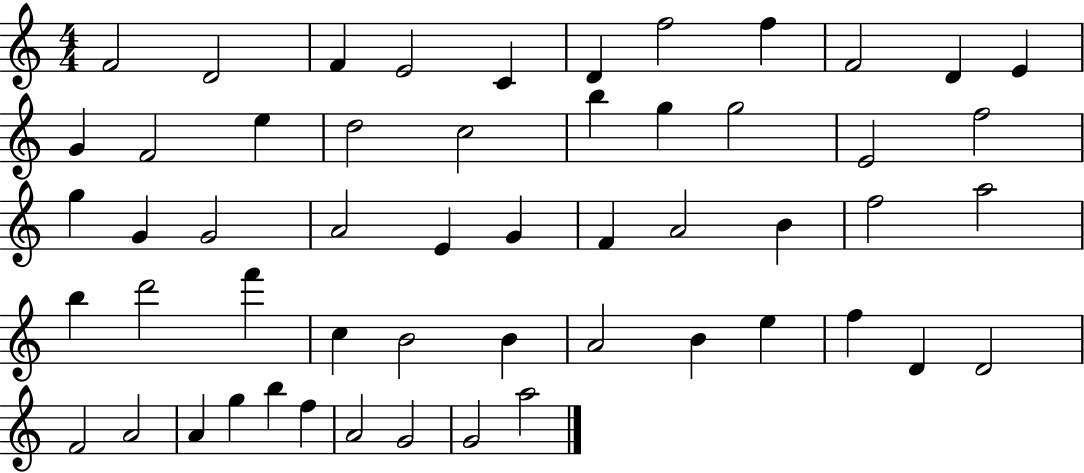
{
  \clef treble
  \numericTimeSignature
  \time 4/4
  \key c \major
  f'2 d'2 | f'4 e'2 c'4 | d'4 f''2 f''4 | f'2 d'4 e'4 | \break g'4 f'2 e''4 | d''2 c''2 | b''4 g''4 g''2 | e'2 f''2 | \break g''4 g'4 g'2 | a'2 e'4 g'4 | f'4 a'2 b'4 | f''2 a''2 | \break b''4 d'''2 f'''4 | c''4 b'2 b'4 | a'2 b'4 e''4 | f''4 d'4 d'2 | \break f'2 a'2 | a'4 g''4 b''4 f''4 | a'2 g'2 | g'2 a''2 | \break \bar "|."
}